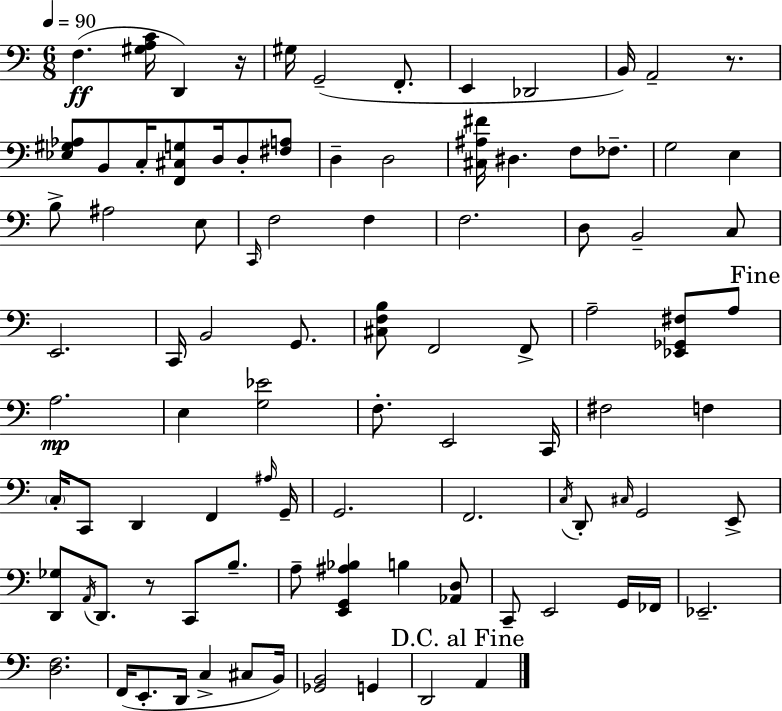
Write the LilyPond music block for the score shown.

{
  \clef bass
  \numericTimeSignature
  \time 6/8
  \key c \major
  \tempo 4 = 90
  f4.(\ff <gis a c'>16 d,4) r16 | gis16 g,2--( f,8.-. | e,4 des,2 | b,16) a,2-- r8. | \break <ees gis aes>8 b,8 c16-. <f, cis g>8 d16 d8-. <fis a>8 | d4-- d2 | <cis ais fis'>16 dis4. f8 fes8.-- | g2 e4 | \break b8-> ais2 e8 | \grace { c,16 } f2 f4 | f2. | d8 b,2-- c8 | \break e,2. | c,16 b,2 g,8. | <cis f b>8 f,2 f,8-> | a2-- <ees, ges, fis>8 a8 | \break \once \override Score.RehearsalMark.break-visibility = #begin-of-line-invisible \once \override Score.RehearsalMark.self-alignment-X = #RIGHT \mark "Fine" a2.\mp | e4 <g ees'>2 | f8.-. e,2 c,16 | fis2 f4 | \break \parenthesize c16-. c,8 d,4 f,4 \grace { ais16 } g,16-- | g,2. | f,2. | \acciaccatura { c16 } d,8-. \grace { cis16 } g,2 e,8-> | \break <d, ges>8 \acciaccatura { a,16 } d,8. r8 c,8 b8.-- | a8-- <e, g, ais bes>4 b4 <aes, d>8 | c,8-- e,2 g,16 fes,16 | ees,2.-- | \break <d f>2. | f,16( e,8.-. d,16 c4-> cis8 b,16) | <ges, b,>2 g,4 | d,2 a,4 | \break \once \override Score.RehearsalMark.break-visibility = #begin-of-line-invisible \once \override Score.RehearsalMark.self-alignment-X = #RIGHT \mark "D.C. al Fine" \bar "|."
}